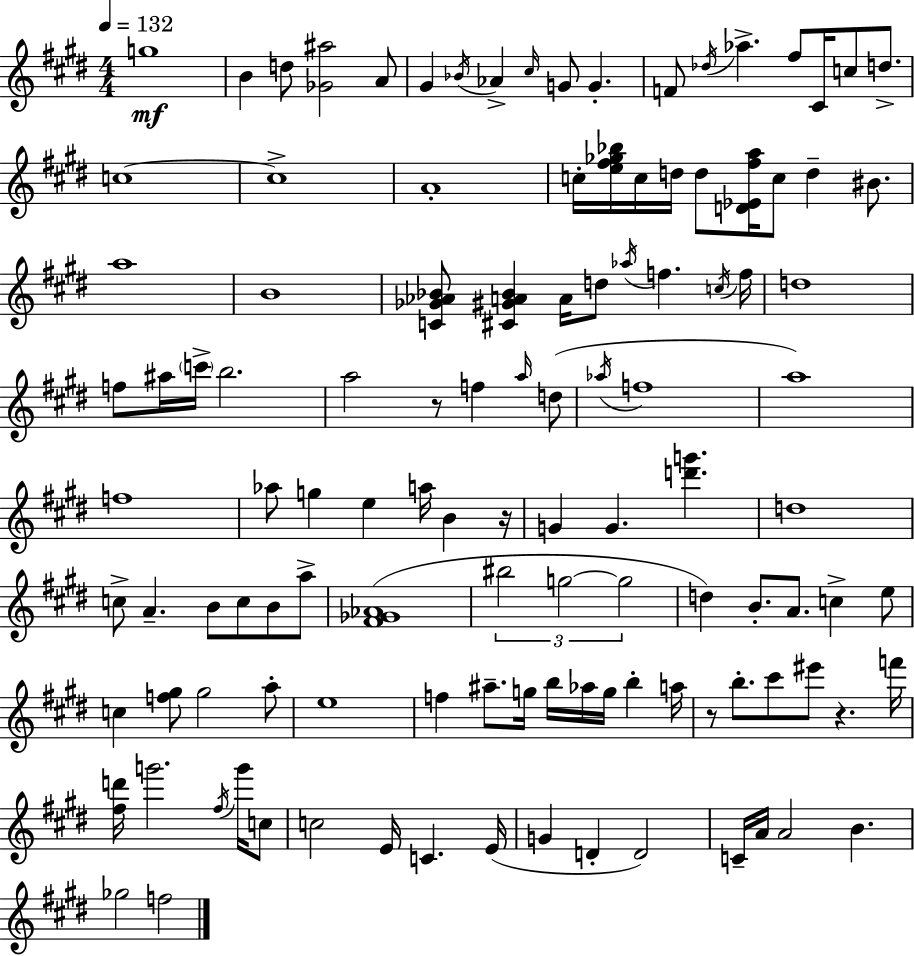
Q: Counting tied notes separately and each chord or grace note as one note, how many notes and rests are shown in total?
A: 116